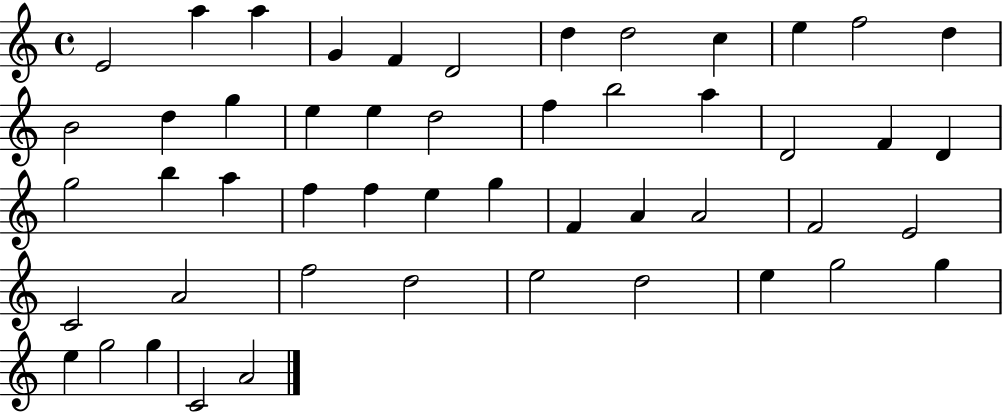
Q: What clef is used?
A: treble